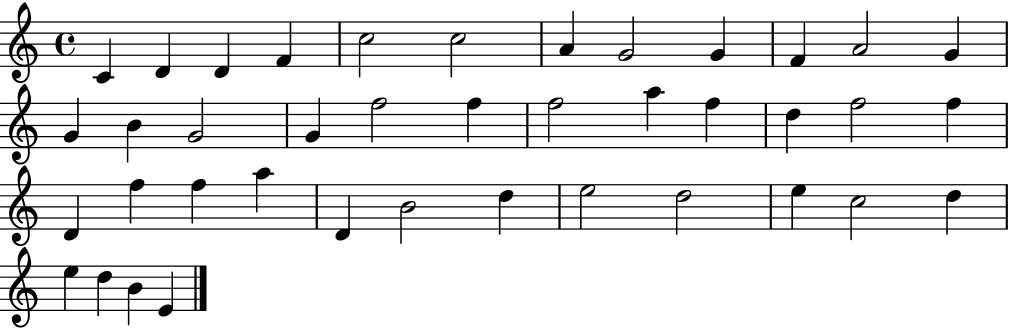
C4/q D4/q D4/q F4/q C5/h C5/h A4/q G4/h G4/q F4/q A4/h G4/q G4/q B4/q G4/h G4/q F5/h F5/q F5/h A5/q F5/q D5/q F5/h F5/q D4/q F5/q F5/q A5/q D4/q B4/h D5/q E5/h D5/h E5/q C5/h D5/q E5/q D5/q B4/q E4/q